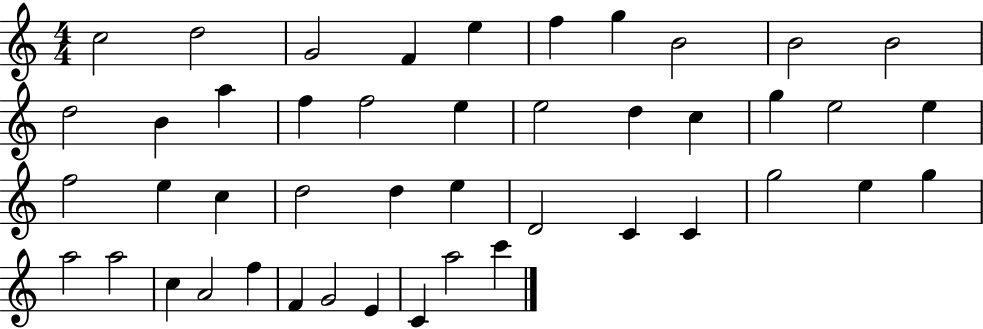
{
  \clef treble
  \numericTimeSignature
  \time 4/4
  \key c \major
  c''2 d''2 | g'2 f'4 e''4 | f''4 g''4 b'2 | b'2 b'2 | \break d''2 b'4 a''4 | f''4 f''2 e''4 | e''2 d''4 c''4 | g''4 e''2 e''4 | \break f''2 e''4 c''4 | d''2 d''4 e''4 | d'2 c'4 c'4 | g''2 e''4 g''4 | \break a''2 a''2 | c''4 a'2 f''4 | f'4 g'2 e'4 | c'4 a''2 c'''4 | \break \bar "|."
}